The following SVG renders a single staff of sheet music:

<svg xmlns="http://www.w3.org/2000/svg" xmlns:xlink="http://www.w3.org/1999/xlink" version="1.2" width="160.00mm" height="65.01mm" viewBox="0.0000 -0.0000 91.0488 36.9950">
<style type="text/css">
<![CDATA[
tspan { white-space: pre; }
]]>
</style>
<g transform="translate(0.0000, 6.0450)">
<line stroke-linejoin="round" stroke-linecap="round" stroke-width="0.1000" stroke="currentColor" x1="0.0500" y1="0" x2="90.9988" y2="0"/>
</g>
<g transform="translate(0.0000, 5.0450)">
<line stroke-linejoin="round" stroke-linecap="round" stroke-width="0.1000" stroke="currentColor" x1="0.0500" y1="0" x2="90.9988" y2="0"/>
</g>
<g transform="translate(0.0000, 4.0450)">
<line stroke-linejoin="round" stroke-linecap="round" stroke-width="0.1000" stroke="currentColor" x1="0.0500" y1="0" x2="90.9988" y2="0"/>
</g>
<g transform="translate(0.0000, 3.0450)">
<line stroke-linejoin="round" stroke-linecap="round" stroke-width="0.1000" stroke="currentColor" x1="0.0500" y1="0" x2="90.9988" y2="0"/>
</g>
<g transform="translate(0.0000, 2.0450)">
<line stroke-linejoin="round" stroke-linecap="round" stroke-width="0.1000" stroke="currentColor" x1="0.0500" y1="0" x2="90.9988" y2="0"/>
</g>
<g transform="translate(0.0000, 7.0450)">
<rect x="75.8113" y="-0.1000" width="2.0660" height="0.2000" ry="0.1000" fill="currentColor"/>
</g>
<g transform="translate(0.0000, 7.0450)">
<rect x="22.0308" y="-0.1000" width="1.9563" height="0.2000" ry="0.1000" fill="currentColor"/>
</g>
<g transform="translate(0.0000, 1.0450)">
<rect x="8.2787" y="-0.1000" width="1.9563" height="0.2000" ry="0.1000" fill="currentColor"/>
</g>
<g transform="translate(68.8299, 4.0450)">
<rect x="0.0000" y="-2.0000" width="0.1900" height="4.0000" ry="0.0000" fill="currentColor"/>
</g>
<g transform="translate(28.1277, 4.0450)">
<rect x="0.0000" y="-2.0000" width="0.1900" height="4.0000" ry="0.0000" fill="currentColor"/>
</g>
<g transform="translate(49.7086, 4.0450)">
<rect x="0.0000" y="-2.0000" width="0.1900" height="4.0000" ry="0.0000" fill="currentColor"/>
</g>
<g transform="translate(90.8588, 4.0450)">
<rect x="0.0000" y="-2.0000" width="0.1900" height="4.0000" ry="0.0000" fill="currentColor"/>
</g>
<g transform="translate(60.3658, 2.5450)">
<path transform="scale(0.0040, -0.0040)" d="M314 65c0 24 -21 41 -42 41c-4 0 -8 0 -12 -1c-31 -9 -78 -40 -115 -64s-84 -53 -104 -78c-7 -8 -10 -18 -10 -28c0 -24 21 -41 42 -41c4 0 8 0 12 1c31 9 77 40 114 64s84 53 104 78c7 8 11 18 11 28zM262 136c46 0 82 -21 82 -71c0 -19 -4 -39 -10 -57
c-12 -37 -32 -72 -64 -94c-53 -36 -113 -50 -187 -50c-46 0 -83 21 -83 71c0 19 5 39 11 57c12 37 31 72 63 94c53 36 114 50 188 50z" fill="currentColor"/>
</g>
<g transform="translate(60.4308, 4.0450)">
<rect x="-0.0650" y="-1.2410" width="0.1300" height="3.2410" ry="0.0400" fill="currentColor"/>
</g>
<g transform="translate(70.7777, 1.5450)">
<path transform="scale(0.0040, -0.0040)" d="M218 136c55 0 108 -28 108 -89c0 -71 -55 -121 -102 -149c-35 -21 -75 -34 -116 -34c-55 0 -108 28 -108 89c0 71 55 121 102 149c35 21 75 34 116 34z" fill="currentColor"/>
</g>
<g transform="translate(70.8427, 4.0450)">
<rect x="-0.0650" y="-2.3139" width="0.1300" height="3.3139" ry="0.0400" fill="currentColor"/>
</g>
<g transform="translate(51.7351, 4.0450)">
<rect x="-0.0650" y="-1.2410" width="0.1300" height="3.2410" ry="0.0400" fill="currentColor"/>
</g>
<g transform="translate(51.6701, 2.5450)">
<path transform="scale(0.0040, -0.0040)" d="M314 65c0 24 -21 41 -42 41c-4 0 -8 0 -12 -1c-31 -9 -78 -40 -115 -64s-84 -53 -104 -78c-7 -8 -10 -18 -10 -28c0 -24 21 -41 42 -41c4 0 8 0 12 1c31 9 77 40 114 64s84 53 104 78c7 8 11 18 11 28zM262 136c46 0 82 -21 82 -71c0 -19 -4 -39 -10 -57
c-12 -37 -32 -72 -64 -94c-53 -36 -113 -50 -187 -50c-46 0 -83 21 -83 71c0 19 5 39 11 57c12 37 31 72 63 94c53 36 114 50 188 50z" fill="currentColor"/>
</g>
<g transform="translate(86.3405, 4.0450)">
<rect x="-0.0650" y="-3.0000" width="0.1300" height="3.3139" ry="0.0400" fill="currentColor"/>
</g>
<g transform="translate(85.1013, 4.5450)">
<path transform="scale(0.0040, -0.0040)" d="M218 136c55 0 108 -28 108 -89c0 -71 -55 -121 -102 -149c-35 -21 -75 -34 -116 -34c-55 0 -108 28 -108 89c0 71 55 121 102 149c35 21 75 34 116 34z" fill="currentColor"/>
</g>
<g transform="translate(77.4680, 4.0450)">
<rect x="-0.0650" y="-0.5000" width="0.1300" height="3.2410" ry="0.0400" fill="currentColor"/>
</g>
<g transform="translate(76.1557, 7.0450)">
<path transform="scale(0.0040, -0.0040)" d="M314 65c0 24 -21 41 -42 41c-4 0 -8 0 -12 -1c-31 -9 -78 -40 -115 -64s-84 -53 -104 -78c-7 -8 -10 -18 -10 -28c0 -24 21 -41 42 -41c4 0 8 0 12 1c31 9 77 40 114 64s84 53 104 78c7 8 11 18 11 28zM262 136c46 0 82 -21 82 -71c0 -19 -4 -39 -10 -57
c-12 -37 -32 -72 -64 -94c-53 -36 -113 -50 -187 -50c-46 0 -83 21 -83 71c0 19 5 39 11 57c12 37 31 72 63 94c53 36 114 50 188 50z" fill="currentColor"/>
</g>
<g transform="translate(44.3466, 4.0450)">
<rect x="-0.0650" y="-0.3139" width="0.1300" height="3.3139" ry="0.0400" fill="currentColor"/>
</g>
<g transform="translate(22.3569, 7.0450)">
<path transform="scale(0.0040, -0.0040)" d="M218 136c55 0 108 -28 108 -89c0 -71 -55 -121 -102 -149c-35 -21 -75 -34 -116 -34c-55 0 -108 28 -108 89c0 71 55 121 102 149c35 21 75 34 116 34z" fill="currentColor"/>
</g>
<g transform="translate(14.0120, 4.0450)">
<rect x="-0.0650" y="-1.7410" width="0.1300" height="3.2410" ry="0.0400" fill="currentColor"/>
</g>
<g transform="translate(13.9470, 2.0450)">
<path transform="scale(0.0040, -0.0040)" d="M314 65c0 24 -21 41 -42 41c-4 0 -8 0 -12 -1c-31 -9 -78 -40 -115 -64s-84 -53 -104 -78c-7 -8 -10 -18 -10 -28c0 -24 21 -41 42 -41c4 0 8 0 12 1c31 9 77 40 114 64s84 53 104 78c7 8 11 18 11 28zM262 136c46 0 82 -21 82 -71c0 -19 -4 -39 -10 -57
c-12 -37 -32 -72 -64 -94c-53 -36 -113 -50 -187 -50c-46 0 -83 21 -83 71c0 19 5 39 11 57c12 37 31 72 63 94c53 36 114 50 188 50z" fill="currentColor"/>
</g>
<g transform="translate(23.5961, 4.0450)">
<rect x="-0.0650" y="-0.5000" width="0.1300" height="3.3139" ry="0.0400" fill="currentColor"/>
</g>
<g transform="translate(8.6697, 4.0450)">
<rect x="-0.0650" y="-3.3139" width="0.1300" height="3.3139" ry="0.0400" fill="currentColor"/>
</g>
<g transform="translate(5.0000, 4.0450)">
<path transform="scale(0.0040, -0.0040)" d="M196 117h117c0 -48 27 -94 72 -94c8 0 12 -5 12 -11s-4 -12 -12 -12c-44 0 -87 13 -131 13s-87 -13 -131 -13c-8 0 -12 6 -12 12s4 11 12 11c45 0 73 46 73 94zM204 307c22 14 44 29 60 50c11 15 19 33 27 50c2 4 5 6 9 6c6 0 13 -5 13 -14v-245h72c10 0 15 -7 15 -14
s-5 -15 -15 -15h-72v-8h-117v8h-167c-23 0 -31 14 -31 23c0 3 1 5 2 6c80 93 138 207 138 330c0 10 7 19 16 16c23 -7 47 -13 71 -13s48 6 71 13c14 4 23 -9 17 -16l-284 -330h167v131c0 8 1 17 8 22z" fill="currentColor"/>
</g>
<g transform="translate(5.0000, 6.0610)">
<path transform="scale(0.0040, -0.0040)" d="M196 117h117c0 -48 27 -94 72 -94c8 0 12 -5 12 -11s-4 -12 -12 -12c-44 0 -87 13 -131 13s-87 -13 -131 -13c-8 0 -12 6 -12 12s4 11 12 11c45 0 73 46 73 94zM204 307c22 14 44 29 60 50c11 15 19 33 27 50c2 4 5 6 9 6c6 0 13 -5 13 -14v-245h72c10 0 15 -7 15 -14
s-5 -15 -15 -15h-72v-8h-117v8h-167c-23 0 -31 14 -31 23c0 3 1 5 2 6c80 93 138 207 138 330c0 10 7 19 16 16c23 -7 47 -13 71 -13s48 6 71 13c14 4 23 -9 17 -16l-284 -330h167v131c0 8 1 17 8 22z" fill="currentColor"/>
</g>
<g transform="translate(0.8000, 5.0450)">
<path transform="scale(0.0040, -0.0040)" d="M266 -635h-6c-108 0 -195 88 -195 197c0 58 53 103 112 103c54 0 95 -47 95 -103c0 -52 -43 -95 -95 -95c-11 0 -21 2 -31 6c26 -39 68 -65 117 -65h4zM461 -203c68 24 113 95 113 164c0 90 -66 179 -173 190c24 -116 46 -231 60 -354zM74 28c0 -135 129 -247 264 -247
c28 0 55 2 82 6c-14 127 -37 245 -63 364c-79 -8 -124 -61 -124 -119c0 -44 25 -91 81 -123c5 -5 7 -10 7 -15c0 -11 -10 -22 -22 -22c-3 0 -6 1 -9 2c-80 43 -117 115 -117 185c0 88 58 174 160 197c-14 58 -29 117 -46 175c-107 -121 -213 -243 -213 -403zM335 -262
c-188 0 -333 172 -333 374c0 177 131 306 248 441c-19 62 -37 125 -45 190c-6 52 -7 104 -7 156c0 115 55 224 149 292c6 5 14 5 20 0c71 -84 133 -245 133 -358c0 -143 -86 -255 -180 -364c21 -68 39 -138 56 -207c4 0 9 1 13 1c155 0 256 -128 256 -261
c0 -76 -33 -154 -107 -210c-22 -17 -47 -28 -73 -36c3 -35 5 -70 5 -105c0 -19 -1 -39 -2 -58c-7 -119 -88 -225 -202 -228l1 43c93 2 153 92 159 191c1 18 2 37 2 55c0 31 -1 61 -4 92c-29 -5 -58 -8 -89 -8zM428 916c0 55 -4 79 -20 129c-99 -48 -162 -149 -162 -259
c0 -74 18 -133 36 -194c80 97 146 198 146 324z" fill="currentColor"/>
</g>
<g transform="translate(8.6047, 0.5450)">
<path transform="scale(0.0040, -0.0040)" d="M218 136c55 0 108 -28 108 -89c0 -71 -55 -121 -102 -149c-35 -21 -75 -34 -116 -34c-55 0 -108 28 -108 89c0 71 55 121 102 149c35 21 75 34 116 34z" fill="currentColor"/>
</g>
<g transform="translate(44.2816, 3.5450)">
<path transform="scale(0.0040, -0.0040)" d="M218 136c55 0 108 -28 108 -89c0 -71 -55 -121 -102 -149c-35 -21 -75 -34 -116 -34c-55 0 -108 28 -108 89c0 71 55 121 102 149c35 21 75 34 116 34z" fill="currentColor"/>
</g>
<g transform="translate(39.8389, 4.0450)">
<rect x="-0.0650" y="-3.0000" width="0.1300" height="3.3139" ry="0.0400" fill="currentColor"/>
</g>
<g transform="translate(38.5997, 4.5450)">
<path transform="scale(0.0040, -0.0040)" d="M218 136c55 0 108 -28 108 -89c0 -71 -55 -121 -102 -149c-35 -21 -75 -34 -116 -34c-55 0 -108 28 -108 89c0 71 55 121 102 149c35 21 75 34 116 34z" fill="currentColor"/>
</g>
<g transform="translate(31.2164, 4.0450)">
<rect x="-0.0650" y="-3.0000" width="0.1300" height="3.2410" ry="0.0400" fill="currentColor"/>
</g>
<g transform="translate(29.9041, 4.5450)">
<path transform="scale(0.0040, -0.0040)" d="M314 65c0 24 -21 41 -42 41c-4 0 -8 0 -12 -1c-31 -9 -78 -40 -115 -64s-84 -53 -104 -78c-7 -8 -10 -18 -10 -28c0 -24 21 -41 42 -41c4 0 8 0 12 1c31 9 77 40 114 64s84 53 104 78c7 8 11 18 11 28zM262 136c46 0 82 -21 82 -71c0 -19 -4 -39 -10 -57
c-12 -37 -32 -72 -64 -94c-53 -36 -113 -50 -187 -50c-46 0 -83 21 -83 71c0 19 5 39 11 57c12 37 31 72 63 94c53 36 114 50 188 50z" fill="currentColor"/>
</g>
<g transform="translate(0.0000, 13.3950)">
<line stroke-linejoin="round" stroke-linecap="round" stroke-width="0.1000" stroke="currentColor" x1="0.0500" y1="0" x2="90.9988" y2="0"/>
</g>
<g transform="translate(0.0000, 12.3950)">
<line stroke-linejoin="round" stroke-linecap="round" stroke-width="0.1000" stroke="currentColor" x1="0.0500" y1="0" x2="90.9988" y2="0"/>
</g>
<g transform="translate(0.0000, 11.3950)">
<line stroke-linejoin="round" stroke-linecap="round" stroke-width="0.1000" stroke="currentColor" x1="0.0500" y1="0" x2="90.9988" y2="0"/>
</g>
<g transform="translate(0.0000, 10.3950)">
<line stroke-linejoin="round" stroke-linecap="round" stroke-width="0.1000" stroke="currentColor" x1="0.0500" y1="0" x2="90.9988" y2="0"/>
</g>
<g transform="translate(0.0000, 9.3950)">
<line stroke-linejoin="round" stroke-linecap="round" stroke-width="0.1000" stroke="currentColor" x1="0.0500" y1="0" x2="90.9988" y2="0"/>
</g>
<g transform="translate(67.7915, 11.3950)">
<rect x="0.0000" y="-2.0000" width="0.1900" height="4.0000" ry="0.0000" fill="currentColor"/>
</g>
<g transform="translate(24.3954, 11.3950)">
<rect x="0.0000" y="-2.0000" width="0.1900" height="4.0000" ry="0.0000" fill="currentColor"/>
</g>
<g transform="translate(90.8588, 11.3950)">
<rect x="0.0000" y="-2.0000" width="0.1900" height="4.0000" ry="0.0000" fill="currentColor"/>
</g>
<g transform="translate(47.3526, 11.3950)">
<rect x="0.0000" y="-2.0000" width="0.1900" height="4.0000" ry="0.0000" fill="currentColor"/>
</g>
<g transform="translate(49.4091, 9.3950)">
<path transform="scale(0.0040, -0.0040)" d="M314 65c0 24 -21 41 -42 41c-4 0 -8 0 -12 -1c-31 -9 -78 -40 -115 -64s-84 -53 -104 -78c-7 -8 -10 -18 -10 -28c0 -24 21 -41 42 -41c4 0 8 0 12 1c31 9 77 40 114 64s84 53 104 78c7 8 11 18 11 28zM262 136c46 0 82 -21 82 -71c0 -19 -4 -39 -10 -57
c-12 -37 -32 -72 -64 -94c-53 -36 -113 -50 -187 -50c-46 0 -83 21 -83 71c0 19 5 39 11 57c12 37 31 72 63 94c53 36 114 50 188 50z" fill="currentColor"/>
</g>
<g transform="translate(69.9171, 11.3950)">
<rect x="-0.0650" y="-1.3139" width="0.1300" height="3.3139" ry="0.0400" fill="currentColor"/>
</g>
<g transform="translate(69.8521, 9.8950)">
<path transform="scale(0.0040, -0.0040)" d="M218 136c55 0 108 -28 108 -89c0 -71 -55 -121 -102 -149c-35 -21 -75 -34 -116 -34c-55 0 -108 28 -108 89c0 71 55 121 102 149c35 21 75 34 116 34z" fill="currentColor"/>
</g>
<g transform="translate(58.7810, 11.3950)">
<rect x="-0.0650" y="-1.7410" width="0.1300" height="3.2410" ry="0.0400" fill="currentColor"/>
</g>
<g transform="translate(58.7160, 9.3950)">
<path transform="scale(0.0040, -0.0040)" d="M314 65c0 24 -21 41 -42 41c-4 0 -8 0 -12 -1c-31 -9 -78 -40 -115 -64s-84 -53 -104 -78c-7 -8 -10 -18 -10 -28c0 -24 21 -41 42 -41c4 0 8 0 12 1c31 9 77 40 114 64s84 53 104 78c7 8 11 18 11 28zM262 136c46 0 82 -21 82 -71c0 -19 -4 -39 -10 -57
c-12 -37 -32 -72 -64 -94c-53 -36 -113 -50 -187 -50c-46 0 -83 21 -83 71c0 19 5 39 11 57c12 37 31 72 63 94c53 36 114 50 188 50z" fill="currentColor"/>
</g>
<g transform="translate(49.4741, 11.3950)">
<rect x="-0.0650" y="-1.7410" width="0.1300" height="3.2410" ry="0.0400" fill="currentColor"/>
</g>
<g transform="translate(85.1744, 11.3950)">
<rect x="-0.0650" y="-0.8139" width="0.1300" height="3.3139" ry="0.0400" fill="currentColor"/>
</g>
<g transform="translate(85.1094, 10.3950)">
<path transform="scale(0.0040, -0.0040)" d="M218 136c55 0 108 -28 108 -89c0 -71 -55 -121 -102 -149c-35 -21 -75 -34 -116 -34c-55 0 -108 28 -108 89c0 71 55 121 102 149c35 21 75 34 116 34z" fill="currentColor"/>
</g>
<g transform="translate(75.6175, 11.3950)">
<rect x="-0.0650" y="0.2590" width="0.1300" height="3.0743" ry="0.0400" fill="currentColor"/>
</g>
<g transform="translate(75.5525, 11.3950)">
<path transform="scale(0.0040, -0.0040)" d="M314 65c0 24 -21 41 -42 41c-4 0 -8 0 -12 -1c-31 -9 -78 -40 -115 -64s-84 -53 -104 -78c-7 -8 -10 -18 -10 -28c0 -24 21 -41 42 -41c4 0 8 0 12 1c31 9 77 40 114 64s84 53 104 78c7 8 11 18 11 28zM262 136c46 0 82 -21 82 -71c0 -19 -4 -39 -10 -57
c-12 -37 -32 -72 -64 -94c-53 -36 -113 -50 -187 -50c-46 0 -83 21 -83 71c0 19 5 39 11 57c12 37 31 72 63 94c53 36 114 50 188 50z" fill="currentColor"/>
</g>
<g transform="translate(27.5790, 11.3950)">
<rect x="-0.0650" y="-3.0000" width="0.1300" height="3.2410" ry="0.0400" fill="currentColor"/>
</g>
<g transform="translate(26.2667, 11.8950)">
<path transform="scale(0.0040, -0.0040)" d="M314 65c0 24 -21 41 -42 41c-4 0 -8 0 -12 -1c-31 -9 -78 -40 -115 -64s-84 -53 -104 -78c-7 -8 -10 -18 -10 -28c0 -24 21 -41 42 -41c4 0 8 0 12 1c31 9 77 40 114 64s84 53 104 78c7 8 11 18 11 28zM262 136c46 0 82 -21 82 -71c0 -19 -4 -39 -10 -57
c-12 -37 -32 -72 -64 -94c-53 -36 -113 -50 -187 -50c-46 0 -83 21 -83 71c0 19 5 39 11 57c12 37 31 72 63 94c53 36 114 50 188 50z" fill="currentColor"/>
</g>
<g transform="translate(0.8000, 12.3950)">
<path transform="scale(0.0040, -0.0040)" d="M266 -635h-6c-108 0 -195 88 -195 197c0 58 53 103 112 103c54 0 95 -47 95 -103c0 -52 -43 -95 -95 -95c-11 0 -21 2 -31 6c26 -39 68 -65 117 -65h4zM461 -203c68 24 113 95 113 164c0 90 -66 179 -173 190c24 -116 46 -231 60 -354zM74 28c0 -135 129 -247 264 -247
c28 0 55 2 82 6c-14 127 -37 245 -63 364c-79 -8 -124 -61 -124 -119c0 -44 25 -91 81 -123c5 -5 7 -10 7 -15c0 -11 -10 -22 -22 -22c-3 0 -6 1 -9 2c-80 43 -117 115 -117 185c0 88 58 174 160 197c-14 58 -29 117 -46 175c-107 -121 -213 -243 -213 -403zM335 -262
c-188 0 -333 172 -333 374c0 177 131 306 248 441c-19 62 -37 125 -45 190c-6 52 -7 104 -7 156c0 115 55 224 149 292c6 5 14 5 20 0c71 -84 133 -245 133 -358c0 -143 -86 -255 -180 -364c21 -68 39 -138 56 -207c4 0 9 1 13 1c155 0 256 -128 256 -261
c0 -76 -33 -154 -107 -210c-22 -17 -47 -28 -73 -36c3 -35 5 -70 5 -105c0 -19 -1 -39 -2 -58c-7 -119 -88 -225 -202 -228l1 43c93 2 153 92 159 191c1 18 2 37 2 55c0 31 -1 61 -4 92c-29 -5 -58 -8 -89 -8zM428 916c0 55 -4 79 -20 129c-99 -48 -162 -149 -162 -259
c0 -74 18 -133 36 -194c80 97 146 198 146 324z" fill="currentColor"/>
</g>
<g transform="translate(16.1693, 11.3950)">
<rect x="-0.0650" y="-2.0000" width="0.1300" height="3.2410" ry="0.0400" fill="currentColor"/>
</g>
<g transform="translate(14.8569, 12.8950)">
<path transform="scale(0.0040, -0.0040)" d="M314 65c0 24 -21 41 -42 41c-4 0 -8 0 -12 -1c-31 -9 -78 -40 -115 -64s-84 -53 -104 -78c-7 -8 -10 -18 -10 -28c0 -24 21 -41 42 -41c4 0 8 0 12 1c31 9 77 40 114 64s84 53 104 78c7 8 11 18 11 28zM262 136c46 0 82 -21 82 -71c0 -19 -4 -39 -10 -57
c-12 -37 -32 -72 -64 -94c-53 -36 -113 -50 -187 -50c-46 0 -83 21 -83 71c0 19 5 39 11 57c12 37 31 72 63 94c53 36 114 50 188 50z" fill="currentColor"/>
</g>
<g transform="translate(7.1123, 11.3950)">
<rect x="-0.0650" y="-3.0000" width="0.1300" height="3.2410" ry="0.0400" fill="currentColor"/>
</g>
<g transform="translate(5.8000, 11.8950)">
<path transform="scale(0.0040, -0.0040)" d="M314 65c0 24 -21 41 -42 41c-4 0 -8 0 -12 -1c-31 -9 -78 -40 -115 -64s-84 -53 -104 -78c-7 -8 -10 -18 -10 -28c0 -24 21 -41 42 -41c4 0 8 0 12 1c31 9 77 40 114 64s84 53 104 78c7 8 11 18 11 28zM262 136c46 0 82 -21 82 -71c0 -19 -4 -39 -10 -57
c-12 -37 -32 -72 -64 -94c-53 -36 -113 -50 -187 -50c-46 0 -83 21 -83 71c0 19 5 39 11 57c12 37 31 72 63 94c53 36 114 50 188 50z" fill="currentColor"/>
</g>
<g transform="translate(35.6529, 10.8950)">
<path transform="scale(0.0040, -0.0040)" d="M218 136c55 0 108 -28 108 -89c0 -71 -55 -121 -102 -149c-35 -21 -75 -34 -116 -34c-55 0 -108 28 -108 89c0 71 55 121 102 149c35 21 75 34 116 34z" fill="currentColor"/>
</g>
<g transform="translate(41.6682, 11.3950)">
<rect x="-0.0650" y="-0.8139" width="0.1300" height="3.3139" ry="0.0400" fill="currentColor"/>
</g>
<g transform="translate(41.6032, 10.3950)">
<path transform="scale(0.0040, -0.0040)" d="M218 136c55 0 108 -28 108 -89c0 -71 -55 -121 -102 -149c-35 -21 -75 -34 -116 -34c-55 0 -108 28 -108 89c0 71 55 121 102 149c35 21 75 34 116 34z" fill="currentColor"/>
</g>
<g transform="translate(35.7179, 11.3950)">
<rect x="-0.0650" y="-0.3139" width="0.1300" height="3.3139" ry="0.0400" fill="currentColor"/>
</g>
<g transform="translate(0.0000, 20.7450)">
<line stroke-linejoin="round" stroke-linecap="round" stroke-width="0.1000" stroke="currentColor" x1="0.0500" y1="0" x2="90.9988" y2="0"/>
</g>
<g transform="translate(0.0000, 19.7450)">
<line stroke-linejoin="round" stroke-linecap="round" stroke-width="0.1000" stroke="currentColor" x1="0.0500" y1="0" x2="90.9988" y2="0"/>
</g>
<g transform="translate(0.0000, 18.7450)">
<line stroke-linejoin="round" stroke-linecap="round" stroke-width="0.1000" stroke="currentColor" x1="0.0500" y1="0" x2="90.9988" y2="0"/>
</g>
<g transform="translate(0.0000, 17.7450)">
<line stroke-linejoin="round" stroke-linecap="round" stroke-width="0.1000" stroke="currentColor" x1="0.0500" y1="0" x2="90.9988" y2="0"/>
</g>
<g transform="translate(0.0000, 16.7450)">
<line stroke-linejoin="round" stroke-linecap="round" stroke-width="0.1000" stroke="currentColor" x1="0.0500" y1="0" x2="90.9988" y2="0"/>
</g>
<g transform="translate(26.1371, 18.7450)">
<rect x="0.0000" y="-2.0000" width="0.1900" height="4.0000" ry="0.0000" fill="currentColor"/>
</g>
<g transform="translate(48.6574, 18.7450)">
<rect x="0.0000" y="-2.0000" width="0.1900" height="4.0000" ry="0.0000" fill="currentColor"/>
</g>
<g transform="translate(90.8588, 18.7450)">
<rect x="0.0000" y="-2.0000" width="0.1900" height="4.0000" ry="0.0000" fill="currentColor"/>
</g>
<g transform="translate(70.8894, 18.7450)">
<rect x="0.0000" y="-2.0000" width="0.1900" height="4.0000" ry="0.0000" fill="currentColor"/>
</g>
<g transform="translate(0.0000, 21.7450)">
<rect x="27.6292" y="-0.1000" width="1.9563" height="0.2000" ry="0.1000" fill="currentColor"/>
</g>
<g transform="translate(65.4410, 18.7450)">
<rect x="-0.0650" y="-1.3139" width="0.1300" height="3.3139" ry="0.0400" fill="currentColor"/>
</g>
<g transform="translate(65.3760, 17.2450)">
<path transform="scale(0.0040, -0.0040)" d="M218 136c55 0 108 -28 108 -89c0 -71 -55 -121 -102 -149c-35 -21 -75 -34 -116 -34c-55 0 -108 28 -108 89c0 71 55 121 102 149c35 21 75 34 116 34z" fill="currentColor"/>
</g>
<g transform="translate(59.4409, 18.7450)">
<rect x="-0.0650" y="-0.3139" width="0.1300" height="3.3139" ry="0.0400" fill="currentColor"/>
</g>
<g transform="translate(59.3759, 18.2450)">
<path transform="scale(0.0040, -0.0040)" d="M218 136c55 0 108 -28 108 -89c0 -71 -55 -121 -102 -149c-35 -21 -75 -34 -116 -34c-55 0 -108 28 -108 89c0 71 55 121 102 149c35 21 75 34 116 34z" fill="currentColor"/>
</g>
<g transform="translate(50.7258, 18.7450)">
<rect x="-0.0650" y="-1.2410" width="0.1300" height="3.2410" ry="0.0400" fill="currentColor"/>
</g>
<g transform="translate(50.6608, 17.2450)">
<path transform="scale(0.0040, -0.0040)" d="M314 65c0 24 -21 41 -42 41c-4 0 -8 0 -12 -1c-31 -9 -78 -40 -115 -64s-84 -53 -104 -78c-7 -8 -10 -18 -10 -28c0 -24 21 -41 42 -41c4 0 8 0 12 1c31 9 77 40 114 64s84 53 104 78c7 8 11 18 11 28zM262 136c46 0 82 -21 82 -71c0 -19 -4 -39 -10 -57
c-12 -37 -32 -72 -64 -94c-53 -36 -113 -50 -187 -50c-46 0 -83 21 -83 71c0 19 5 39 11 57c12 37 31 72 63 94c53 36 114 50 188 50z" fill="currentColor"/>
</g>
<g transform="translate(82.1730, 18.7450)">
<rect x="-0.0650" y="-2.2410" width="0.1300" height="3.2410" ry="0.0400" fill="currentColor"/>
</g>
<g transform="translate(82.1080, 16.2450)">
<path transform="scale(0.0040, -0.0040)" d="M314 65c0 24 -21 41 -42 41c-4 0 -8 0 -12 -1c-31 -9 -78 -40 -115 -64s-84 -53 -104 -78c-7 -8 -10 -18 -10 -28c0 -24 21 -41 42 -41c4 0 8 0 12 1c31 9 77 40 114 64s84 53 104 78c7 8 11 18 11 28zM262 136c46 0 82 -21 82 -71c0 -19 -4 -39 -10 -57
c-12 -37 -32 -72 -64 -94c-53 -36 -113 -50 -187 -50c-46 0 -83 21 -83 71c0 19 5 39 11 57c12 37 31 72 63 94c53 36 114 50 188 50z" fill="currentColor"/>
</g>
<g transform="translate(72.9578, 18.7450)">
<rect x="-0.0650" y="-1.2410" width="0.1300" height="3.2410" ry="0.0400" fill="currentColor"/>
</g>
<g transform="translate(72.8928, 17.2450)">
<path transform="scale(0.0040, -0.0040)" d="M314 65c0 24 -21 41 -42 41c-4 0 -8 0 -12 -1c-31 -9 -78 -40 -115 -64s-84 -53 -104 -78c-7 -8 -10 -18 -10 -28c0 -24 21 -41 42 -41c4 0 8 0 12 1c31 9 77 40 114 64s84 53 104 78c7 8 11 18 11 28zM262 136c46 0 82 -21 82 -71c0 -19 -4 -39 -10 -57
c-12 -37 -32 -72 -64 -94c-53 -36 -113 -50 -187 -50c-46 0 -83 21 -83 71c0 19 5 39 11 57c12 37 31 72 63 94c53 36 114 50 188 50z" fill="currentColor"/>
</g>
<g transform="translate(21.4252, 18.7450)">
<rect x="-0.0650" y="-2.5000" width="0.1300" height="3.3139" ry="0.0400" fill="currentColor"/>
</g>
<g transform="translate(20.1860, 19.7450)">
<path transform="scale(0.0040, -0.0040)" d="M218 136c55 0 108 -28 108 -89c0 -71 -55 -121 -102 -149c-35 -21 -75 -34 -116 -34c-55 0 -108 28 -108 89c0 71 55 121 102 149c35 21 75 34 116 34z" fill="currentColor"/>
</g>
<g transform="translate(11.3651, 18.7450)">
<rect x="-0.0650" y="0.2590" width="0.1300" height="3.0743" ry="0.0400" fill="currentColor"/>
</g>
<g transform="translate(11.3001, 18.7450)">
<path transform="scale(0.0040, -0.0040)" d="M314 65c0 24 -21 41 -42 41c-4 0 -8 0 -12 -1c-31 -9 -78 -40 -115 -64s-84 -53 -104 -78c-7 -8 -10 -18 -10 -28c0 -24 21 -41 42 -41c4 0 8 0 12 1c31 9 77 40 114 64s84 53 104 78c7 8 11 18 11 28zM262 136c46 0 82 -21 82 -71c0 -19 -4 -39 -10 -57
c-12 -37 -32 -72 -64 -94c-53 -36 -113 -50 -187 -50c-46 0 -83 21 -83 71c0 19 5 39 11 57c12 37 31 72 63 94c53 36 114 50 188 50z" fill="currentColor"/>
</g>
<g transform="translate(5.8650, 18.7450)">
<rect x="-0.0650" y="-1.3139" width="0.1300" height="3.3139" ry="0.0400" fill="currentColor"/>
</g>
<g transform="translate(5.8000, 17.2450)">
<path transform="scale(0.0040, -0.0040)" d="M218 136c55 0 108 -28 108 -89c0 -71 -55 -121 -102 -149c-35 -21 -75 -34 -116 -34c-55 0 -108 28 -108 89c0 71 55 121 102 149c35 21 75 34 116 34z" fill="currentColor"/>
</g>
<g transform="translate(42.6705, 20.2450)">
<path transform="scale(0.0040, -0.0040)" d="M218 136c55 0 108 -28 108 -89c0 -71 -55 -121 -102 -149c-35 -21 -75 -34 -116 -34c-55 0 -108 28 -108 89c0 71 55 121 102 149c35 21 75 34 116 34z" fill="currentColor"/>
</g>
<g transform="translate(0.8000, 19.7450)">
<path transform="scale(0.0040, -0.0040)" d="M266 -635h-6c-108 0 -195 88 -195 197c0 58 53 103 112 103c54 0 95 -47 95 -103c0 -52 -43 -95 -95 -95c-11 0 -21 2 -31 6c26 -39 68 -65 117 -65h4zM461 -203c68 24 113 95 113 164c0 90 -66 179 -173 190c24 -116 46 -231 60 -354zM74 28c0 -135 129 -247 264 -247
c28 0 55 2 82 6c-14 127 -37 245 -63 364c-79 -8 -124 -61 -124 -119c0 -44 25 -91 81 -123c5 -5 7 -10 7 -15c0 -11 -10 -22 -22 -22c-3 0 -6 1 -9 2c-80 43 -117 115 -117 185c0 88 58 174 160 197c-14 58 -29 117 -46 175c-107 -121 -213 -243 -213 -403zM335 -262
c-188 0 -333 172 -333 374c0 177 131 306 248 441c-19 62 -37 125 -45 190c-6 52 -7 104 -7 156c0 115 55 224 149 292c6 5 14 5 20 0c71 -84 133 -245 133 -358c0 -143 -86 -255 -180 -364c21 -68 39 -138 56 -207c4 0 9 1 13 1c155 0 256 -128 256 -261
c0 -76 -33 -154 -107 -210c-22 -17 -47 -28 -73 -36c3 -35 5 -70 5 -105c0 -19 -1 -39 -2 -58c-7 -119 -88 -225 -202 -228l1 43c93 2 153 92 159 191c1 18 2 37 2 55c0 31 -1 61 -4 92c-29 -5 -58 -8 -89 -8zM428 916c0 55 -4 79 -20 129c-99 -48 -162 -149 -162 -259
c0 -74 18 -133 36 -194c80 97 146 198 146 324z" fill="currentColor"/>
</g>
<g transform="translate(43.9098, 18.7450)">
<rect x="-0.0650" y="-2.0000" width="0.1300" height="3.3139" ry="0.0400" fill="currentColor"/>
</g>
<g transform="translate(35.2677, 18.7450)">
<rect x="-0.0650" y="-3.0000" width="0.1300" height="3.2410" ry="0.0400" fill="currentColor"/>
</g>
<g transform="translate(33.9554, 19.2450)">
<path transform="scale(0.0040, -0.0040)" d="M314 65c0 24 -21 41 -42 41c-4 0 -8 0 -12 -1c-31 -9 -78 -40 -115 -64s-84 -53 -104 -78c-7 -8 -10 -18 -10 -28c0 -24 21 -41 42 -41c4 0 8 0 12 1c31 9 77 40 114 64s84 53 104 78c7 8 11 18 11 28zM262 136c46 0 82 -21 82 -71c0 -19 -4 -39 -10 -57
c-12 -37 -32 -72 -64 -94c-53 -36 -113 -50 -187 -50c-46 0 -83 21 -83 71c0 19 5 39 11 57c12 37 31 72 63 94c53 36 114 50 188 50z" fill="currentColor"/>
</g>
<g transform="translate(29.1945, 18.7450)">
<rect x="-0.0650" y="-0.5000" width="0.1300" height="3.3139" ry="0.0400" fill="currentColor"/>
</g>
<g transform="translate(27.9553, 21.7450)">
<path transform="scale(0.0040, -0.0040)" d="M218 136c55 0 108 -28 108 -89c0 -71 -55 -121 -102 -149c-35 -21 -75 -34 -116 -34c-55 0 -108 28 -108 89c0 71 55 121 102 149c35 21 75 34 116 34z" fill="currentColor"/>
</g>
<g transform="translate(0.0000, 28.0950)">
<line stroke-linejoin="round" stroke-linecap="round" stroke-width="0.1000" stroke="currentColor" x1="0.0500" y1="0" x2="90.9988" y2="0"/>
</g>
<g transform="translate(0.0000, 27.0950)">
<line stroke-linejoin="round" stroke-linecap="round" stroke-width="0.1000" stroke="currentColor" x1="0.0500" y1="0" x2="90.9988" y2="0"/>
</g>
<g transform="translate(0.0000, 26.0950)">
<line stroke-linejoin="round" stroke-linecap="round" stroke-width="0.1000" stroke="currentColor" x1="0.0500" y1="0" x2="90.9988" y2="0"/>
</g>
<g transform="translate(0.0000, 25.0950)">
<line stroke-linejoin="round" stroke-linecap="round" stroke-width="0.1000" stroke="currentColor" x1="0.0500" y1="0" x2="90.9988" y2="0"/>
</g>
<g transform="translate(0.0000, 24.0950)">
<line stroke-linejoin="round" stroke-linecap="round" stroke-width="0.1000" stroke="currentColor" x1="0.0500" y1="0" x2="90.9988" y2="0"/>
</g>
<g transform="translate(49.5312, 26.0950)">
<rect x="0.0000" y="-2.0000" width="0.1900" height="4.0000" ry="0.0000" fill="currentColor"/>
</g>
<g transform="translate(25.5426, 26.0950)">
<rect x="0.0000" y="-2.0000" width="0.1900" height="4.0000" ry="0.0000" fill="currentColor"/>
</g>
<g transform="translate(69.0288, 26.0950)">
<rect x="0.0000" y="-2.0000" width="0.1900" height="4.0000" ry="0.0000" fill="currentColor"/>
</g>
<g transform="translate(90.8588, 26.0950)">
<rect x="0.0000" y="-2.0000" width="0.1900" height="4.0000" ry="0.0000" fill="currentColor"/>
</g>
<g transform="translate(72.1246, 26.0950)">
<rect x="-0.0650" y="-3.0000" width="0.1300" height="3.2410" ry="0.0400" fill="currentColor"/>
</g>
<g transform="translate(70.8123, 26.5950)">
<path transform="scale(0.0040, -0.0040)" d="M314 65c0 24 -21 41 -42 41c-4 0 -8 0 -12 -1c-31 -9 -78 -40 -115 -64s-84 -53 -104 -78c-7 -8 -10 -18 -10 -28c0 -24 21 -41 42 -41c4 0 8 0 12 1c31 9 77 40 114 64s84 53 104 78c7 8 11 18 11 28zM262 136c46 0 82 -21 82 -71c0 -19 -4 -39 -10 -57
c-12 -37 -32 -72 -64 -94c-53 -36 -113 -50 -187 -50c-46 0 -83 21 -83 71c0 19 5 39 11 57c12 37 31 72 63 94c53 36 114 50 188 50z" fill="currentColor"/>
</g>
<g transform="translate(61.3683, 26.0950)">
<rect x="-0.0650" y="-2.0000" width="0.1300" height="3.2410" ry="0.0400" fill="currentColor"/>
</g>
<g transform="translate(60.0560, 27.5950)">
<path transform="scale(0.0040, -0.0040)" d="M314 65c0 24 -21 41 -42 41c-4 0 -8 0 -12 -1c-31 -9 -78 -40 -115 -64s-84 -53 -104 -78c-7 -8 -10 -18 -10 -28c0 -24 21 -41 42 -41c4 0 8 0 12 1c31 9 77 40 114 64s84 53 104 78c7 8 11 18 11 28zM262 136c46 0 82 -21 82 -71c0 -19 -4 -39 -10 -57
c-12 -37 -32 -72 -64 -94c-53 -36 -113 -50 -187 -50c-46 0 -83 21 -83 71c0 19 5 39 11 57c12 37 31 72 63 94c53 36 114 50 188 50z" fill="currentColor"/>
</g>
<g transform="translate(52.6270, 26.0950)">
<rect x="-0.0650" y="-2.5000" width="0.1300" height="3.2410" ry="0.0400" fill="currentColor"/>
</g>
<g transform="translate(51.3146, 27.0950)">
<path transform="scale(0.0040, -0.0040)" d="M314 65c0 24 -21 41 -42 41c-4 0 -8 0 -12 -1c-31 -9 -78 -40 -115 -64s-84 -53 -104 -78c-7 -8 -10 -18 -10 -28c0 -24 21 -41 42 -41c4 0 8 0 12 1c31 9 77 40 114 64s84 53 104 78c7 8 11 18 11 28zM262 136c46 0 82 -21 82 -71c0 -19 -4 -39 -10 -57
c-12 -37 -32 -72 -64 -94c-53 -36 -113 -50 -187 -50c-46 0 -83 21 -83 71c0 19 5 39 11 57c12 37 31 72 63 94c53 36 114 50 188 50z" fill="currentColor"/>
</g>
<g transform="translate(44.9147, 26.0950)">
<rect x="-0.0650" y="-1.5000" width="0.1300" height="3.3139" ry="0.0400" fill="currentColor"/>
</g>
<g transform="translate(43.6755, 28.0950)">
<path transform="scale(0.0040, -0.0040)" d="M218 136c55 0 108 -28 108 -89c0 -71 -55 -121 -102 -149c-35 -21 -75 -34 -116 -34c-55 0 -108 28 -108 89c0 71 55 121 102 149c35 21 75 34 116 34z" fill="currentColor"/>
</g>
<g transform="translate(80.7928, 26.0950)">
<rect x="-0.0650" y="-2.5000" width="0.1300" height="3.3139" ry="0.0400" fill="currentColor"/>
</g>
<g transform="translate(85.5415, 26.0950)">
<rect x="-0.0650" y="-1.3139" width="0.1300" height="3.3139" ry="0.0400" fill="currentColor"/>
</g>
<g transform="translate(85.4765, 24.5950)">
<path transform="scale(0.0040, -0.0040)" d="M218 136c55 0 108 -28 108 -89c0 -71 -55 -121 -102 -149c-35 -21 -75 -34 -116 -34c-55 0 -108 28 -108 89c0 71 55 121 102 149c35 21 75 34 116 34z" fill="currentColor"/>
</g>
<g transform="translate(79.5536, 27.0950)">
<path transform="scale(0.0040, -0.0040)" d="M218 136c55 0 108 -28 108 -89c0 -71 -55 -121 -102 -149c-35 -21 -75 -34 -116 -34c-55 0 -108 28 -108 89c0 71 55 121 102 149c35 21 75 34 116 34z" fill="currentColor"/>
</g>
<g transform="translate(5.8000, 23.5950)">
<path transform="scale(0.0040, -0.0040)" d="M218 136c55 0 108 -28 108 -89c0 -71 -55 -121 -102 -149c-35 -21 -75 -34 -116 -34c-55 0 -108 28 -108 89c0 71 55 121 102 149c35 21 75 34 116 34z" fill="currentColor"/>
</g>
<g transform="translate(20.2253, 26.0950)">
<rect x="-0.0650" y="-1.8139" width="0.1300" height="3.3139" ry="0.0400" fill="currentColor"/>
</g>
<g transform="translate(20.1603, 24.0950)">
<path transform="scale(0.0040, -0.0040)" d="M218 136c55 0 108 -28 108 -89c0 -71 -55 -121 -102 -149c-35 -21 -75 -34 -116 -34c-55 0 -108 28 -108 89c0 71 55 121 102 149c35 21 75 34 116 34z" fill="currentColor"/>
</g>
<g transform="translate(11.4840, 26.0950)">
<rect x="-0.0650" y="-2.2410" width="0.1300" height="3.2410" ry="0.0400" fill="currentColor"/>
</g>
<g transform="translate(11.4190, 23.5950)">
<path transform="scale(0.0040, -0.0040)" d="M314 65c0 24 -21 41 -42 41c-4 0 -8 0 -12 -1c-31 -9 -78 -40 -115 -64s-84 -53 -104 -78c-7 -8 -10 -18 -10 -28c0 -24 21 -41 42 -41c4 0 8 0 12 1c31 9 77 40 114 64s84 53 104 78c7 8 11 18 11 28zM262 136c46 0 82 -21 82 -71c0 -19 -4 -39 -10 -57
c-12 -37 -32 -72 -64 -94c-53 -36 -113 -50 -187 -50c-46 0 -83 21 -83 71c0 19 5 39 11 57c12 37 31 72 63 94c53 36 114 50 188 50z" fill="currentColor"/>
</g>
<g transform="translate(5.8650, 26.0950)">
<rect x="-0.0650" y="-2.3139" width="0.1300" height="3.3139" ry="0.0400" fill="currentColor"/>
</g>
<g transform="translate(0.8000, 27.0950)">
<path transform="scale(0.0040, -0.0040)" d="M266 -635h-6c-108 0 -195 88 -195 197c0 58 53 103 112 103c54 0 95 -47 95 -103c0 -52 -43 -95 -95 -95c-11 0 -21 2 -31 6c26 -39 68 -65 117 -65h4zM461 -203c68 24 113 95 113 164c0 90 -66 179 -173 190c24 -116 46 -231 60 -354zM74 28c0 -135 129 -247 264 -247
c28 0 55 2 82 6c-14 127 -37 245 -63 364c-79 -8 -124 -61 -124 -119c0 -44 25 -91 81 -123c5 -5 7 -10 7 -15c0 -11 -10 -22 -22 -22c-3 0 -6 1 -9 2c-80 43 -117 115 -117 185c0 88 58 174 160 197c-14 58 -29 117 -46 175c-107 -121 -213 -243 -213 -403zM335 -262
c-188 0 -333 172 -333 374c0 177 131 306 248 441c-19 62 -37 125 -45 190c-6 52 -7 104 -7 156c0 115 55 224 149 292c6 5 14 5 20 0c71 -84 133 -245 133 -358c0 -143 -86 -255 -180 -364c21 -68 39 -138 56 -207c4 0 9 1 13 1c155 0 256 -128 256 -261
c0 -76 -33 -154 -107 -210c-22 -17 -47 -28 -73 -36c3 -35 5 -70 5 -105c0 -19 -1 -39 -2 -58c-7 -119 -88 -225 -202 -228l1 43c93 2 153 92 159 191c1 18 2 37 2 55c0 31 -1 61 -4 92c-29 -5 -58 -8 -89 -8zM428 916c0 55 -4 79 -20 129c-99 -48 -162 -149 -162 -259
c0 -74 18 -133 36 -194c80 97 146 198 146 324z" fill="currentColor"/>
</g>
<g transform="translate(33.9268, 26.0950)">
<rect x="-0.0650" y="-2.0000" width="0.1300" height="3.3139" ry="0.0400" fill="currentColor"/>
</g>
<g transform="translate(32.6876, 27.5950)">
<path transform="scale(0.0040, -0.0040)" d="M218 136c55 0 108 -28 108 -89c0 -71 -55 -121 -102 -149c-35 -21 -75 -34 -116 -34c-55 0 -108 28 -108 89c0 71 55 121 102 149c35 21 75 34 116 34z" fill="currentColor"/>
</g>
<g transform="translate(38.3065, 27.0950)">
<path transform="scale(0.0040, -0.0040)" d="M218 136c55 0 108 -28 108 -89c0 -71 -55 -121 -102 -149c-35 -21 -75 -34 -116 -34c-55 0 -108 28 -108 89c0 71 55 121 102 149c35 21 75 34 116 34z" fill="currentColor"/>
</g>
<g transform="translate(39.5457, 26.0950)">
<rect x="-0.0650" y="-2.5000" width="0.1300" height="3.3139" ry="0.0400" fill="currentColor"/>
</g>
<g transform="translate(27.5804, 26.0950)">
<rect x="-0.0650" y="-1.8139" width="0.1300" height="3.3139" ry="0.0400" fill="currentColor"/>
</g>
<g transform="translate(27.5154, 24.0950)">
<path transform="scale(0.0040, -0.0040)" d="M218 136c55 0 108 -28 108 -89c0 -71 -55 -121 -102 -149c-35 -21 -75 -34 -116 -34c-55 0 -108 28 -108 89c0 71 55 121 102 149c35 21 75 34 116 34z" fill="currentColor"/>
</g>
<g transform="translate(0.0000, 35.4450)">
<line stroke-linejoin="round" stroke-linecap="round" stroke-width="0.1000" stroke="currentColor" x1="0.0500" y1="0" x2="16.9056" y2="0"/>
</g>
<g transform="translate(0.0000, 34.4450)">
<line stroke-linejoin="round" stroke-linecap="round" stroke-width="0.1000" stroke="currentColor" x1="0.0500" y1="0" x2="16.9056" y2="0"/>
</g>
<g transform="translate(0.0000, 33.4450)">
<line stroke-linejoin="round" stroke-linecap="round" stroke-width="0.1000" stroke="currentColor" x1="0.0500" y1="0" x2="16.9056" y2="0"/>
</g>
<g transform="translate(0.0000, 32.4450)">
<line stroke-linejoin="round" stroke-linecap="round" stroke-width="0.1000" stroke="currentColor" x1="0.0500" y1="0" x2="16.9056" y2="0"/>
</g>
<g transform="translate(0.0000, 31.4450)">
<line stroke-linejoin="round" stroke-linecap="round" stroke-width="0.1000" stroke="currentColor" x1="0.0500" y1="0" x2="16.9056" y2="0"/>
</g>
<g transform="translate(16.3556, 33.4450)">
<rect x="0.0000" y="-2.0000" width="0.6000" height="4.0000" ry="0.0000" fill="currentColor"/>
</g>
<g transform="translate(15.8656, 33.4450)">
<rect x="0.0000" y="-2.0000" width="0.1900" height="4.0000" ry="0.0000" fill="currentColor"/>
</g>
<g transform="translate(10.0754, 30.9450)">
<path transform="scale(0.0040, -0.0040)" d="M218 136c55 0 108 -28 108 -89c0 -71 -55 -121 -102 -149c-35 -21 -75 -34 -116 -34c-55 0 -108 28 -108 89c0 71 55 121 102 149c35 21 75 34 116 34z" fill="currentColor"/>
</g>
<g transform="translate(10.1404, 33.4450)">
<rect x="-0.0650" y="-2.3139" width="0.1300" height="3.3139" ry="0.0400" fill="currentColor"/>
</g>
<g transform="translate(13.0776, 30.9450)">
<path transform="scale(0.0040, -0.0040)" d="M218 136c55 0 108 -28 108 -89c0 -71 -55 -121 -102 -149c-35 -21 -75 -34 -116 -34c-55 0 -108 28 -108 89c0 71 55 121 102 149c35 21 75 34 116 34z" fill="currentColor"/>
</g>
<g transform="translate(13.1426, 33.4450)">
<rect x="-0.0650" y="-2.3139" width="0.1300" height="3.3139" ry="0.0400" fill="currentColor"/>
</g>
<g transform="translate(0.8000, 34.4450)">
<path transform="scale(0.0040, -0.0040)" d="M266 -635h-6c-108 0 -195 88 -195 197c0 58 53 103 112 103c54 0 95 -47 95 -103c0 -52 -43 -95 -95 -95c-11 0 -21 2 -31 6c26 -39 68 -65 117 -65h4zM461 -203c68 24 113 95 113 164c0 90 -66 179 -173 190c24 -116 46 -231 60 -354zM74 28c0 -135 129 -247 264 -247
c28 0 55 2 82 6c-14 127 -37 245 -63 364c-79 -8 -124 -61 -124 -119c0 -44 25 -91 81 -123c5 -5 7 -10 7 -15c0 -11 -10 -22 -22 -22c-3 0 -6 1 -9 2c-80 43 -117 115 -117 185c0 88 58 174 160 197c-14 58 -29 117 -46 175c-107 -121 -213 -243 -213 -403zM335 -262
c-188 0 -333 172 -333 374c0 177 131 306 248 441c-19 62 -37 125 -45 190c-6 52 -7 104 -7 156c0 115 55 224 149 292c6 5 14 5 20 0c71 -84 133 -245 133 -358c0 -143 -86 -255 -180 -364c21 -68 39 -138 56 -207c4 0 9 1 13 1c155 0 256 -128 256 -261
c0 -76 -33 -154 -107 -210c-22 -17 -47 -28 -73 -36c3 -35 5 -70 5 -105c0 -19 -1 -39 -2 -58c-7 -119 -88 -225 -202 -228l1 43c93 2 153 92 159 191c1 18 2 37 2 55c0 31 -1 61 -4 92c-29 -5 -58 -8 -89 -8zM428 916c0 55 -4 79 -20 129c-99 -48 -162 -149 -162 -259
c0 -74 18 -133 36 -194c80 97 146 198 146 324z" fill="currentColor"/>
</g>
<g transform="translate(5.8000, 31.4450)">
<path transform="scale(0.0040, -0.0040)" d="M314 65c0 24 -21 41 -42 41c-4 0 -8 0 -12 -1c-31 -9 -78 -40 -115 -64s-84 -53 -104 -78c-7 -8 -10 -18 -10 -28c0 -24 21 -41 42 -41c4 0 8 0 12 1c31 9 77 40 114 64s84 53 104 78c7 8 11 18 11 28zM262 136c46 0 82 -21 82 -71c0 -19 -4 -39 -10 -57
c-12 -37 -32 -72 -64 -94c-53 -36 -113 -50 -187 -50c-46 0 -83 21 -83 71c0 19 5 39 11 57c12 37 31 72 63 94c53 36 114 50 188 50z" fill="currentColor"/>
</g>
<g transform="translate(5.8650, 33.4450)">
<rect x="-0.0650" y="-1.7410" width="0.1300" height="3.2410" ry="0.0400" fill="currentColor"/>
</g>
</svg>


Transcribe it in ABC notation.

X:1
T:
M:4/4
L:1/8
K:C
b2 f4 C2 | A4 A2 c2 | e4 e4 | g2 C4 A2 |
A4 F4 | A4 c2 d2 | f4 f4 | e2 B4 d2 |
e2 B4 G2 | C2 A4 F2 | e4 c2 e2 | e4 g4 |
g2 g4 f2 | f2 F2 G2 E2 | G4 F4 | A4 G2 e2 |
f4 g2 g2 |]